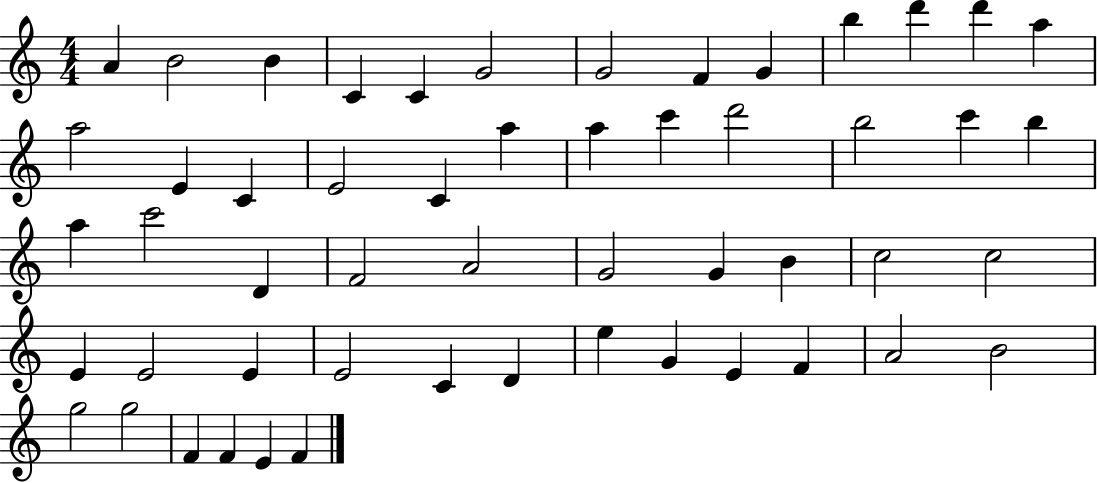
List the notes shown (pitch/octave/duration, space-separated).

A4/q B4/h B4/q C4/q C4/q G4/h G4/h F4/q G4/q B5/q D6/q D6/q A5/q A5/h E4/q C4/q E4/h C4/q A5/q A5/q C6/q D6/h B5/h C6/q B5/q A5/q C6/h D4/q F4/h A4/h G4/h G4/q B4/q C5/h C5/h E4/q E4/h E4/q E4/h C4/q D4/q E5/q G4/q E4/q F4/q A4/h B4/h G5/h G5/h F4/q F4/q E4/q F4/q